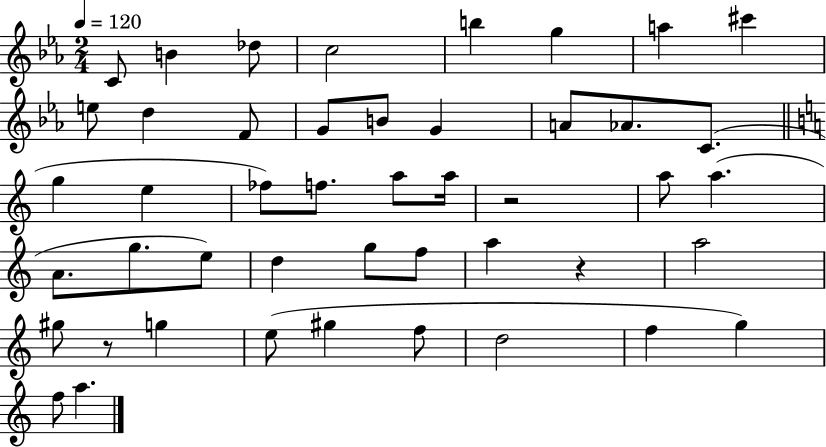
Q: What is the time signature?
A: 2/4